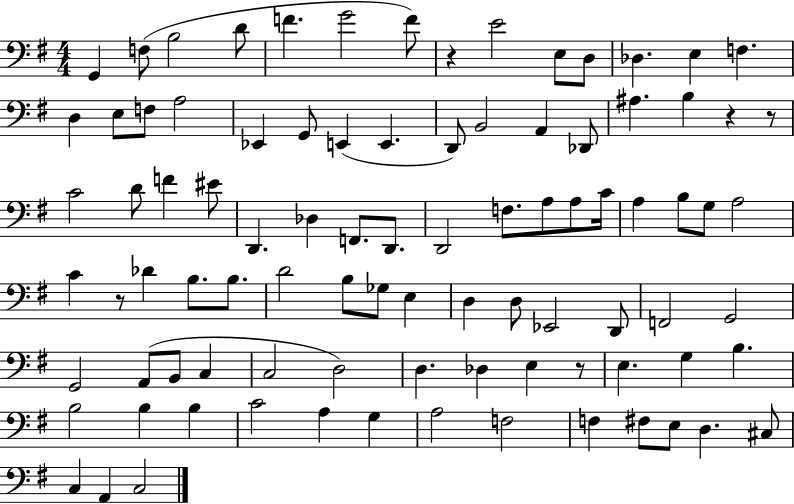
{
  \clef bass
  \numericTimeSignature
  \time 4/4
  \key g \major
  g,4 f8( b2 d'8 | f'4. g'2 f'8) | r4 e'2 e8 d8 | des4. e4 f4. | \break d4 e8 f8 a2 | ees,4 g,8 e,4( e,4. | d,8) b,2 a,4 des,8 | ais4. b4 r4 r8 | \break c'2 d'8 f'4 eis'8 | d,4. des4 f,8. d,8. | d,2 f8. a8 a8 c'16 | a4 b8 g8 a2 | \break c'4 r8 des'4 b8. b8. | d'2 b8 ges8 e4 | d4 d8 ees,2 d,8 | f,2 g,2 | \break g,2 a,8( b,8 c4 | c2 d2) | d4. des4 e4 r8 | e4. g4 b4. | \break b2 b4 b4 | c'2 a4 g4 | a2 f2 | f4 fis8 e8 d4. cis8 | \break c4 a,4 c2 | \bar "|."
}